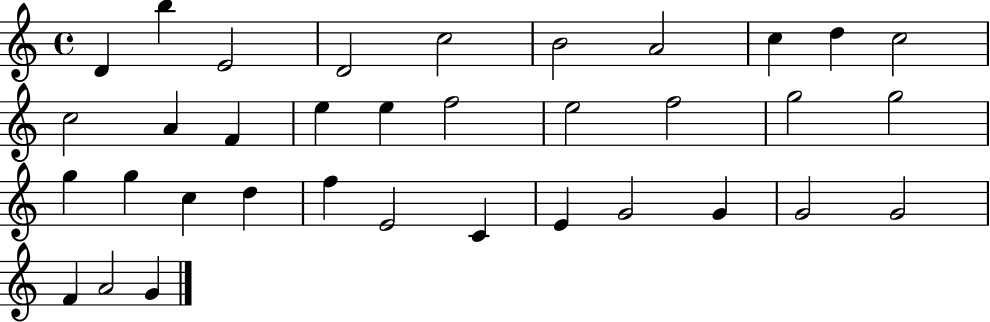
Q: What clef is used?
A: treble